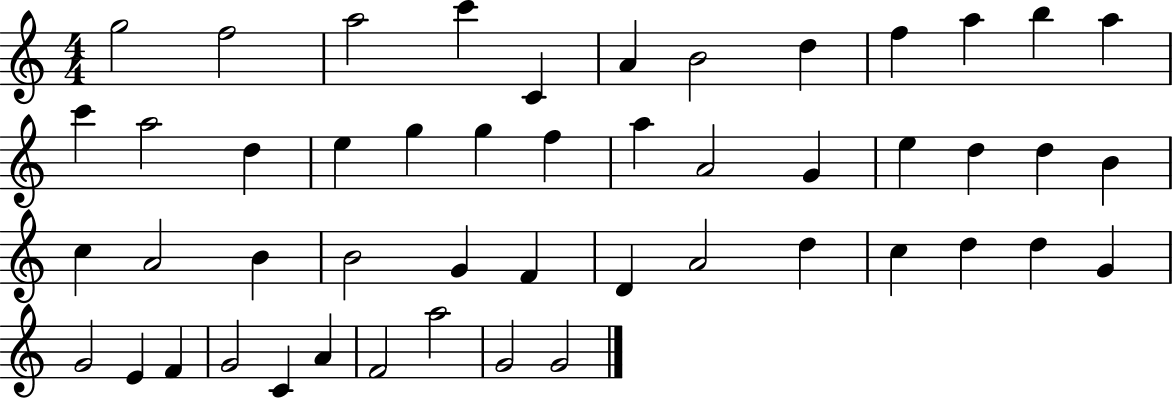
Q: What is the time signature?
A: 4/4